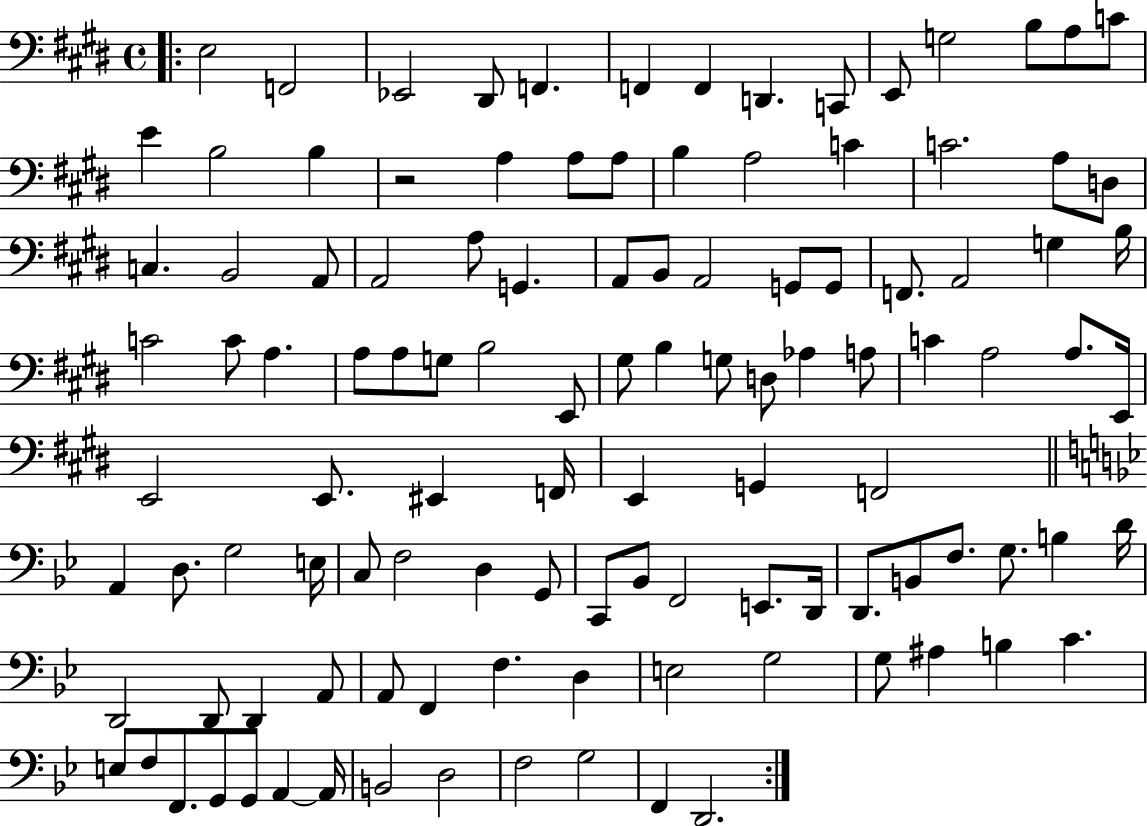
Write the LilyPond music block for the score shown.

{
  \clef bass
  \time 4/4
  \defaultTimeSignature
  \key e \major
  \repeat volta 2 { \bar ".|:" e2 f,2 | ees,2 dis,8 f,4. | f,4 f,4 d,4. c,8 | e,8 g2 b8 a8 c'8 | \break e'4 b2 b4 | r2 a4 a8 a8 | b4 a2 c'4 | c'2. a8 d8 | \break c4. b,2 a,8 | a,2 a8 g,4. | a,8 b,8 a,2 g,8 g,8 | f,8. a,2 g4 b16 | \break c'2 c'8 a4. | a8 a8 g8 b2 e,8 | gis8 b4 g8 d8 aes4 a8 | c'4 a2 a8. e,16 | \break e,2 e,8. eis,4 f,16 | e,4 g,4 f,2 | \bar "||" \break \key bes \major a,4 d8. g2 e16 | c8 f2 d4 g,8 | c,8 bes,8 f,2 e,8. d,16 | d,8. b,8 f8. g8. b4 d'16 | \break d,2 d,8 d,4 a,8 | a,8 f,4 f4. d4 | e2 g2 | g8 ais4 b4 c'4. | \break e8 f8 f,8. g,8 g,8 a,4~ a,16 | b,2 d2 | f2 g2 | f,4 d,2. | \break }
}